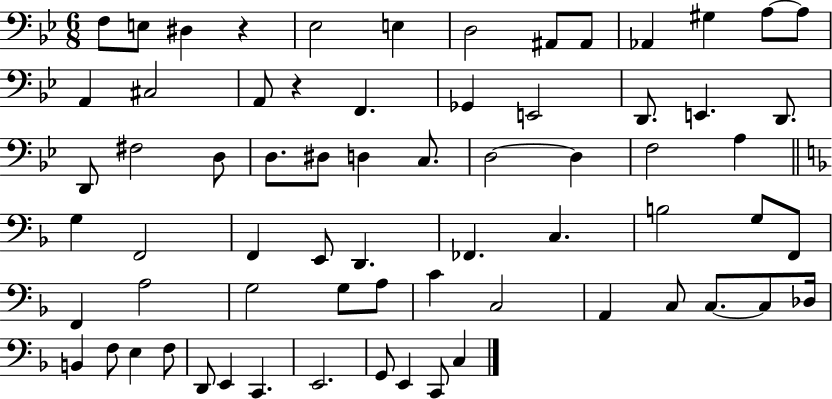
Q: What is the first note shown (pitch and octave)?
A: F3